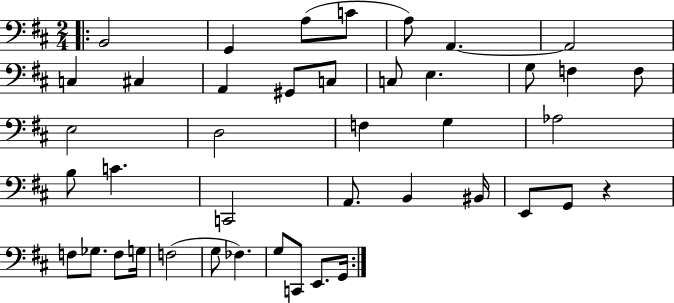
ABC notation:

X:1
T:
M:2/4
L:1/8
K:D clef=bass
|: B,,4 | G,,2 (A, =C | A,) A,,3- | A,,4 |
=C,2 ^C,2 | A,,2 ^G,, =C, | =C, E,3 | G, =F,2 =F, |
E,4 | D,4 | =F,2 G,2 | _A,4 |
B, =C3 | =C,,4 | A,,3/2 B,,2 ^B,,/2 | E,, G,, z2 |
=F, _G,3/2 =F, =G,/2 | (=F,4 | G, _F,3) | G, =C,, E,,3/2 G,,/2 :|